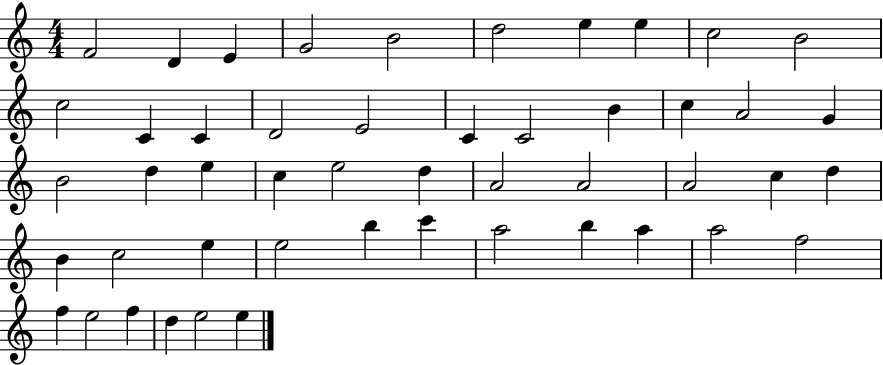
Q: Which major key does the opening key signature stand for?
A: C major